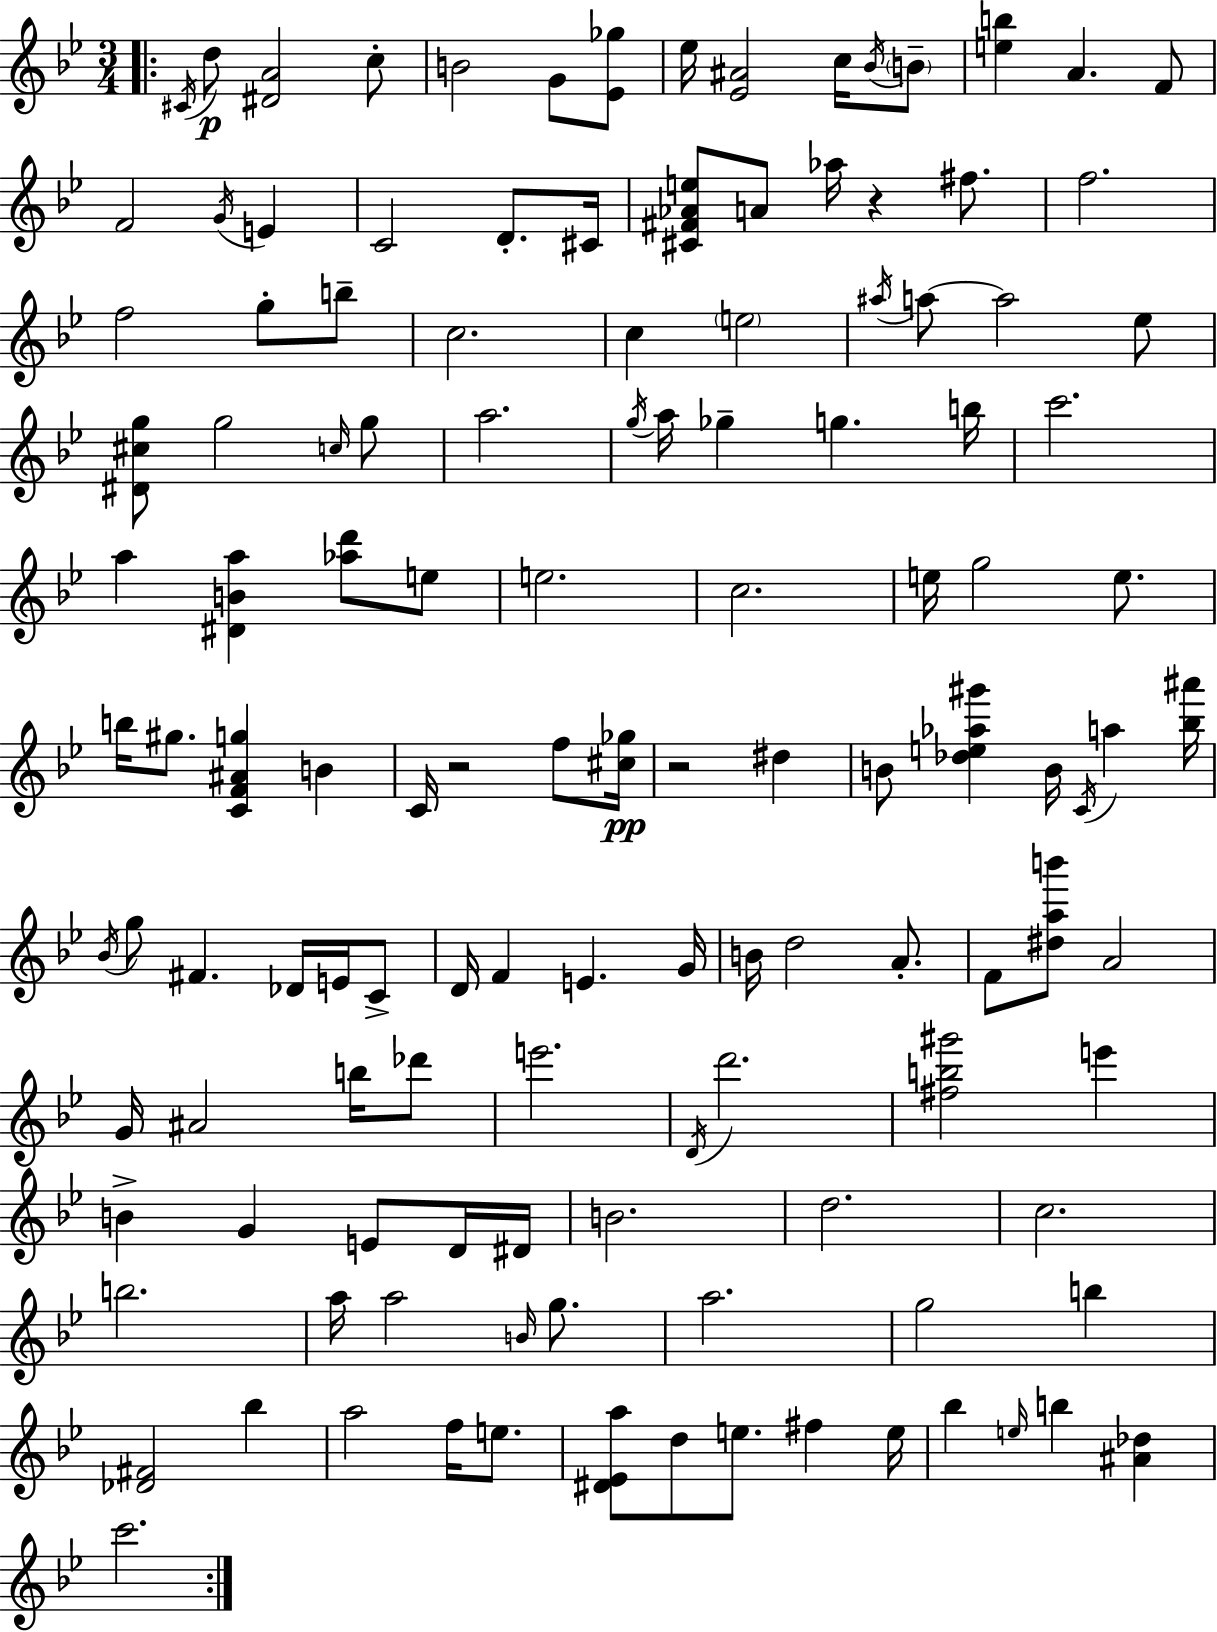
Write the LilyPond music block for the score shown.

{
  \clef treble
  \numericTimeSignature
  \time 3/4
  \key bes \major
  \repeat volta 2 { \bar ".|:" \acciaccatura { cis'16 }\p d''8 <dis' a'>2 c''8-. | b'2 g'8 <ees' ges''>8 | ees''16 <ees' ais'>2 c''16 \acciaccatura { bes'16 } \parenthesize b'8-- | <e'' b''>4 a'4. f'8 | \break f'2 \acciaccatura { g'16 } e'4 | c'2 d'8.-. cis'16 | <cis' fis' aes' e''>8 a'8 aes''16 r4 fis''8. | f''2. | \break f''2 g''8-. b''8-- | c''2. | c''4 \parenthesize e''2 | \acciaccatura { ais''16 } a''8~ a''2 ees''8 | \break <dis' cis'' g''>8 g''2 \grace { c''16 } g''8 | a''2. | \acciaccatura { g''16 } a''16 ges''4-- g''4. b''16 | c'''2. | \break a''4 <dis' b' a''>4 <aes'' d'''>8 e''8 | e''2. | c''2. | e''16 g''2 e''8. | \break b''16 gis''8. <c' f' ais' g''>4 b'4 | c'16 r2 f''8 <cis'' ges''>16\pp | r2 dis''4 | b'8 <des'' e'' aes'' gis'''>4 b'16 \acciaccatura { c'16 } a''4 <bes'' ais'''>16 | \break \acciaccatura { bes'16 } g''8 fis'4. des'16 e'16 c'8-> | d'16 f'4 e'4. g'16 | b'16 d''2 a'8.-. | f'8 <dis'' a'' b'''>8 a'2 | \break g'16 ais'2 b''16 des'''8 | e'''2. | \acciaccatura { d'16 } d'''2. | <fis'' b'' gis'''>2 e'''4 | \break b'4-> g'4 e'8 d'16 dis'16 | b'2. | d''2. | c''2. | \break b''2. | a''16 a''2 \grace { b'16 } g''8. | a''2. | g''2 b''4 | \break <des' fis'>2 bes''4 | a''2 f''16 e''8. | <dis' ees' a''>8 d''8 e''8. fis''4 e''16 | bes''4 \grace { e''16 } b''4 <ais' des''>4 | \break c'''2. | }
}